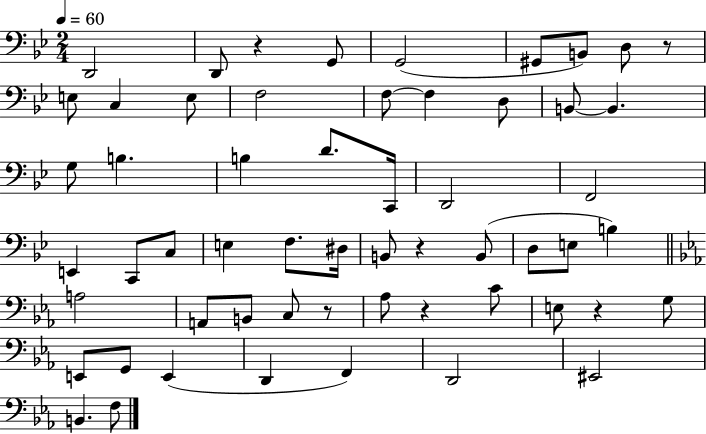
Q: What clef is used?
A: bass